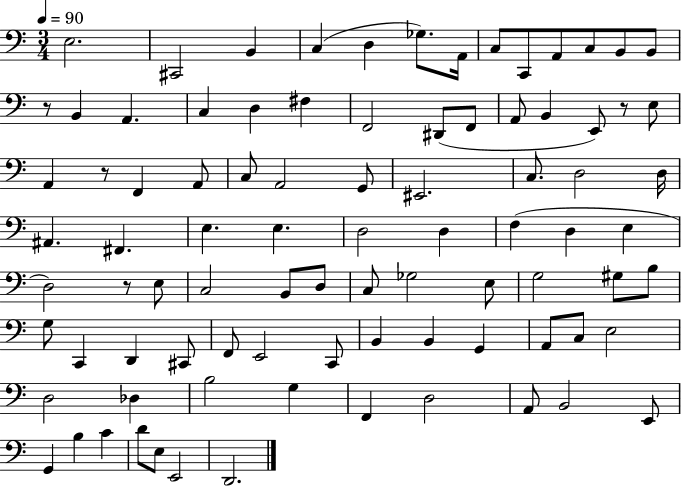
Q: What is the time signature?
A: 3/4